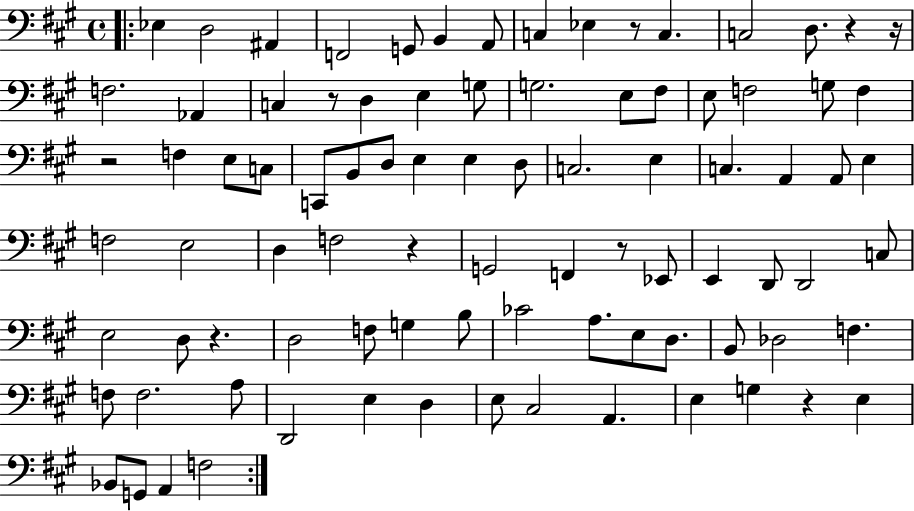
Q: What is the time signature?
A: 4/4